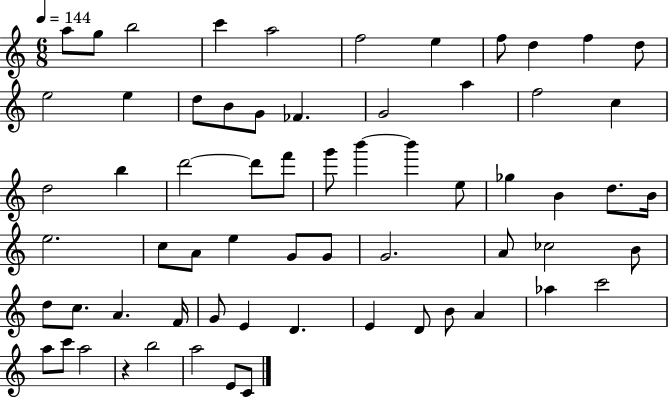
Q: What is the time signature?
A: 6/8